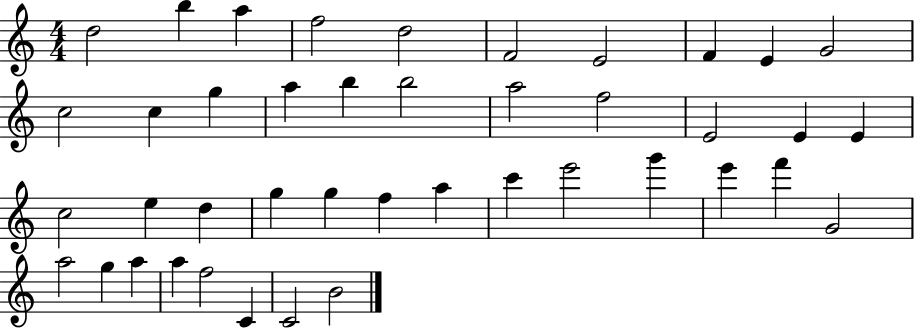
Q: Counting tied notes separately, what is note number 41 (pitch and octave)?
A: C4